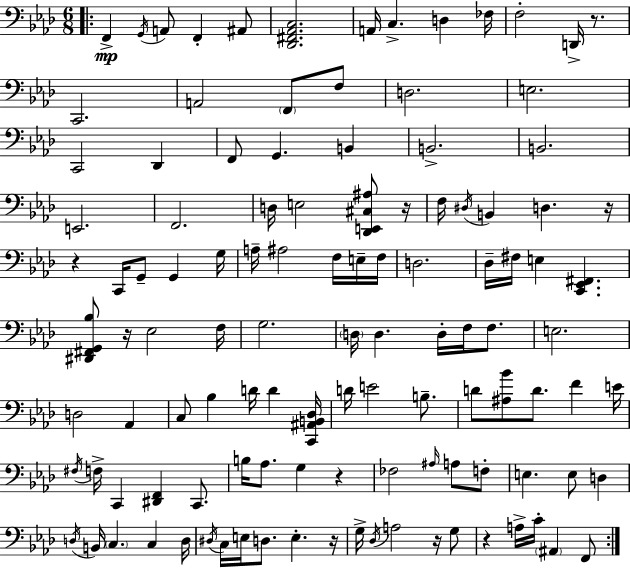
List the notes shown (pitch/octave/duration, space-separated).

F2/q {G2/s} A2/e F2/q A#2/e [Db2,F#2,Ab2,C3]/h. A2/s C3/q. D3/q Fb3/s F3/h D2/s R/e. C2/h. A2/h F2/e F3/e D3/h. E3/h. C2/h Db2/q F2/e G2/q. B2/q B2/h. B2/h. E2/h. F2/h. D3/s E3/h [Db2,E2,C#3,A#3]/e R/s F3/s {D#3/s} B2/q D3/q. R/s R/q C2/s G2/e G2/q G3/s A3/s A#3/h F3/s E3/s F3/s D3/h. Db3/s F#3/s E3/q [C2,Eb2,F#2]/q. [D#2,F#2,G2,Bb3]/e R/s Eb3/h F3/s G3/h. D3/s D3/q. D3/s F3/s F3/e. E3/h. D3/h Ab2/q C3/e Bb3/q D4/s D4/q [C2,A#2,B2,Db3]/s D4/s E4/h B3/e. D4/e [A#3,Bb4]/e D4/e. F4/q E4/s {F#3/s} F3/s C2/q [D#2,F2]/q C2/e. B3/s Ab3/e. G3/q R/q Fb3/h {A#3/s} A3/e F3/e E3/q. E3/e D3/q {D3/s} B2/s C3/q. C3/q D3/s {D#3/s} C3/s E3/s D3/e. E3/q. R/s G3/s {Db3/s} A3/h R/s G3/e R/q A3/s C4/s A#2/q F2/e